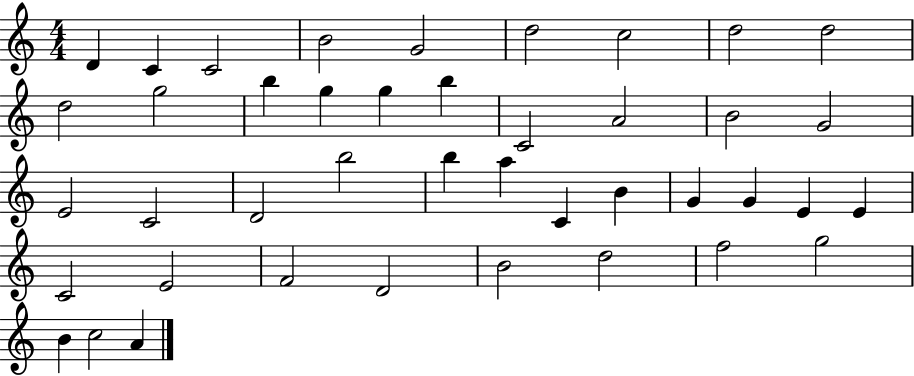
D4/q C4/q C4/h B4/h G4/h D5/h C5/h D5/h D5/h D5/h G5/h B5/q G5/q G5/q B5/q C4/h A4/h B4/h G4/h E4/h C4/h D4/h B5/h B5/q A5/q C4/q B4/q G4/q G4/q E4/q E4/q C4/h E4/h F4/h D4/h B4/h D5/h F5/h G5/h B4/q C5/h A4/q